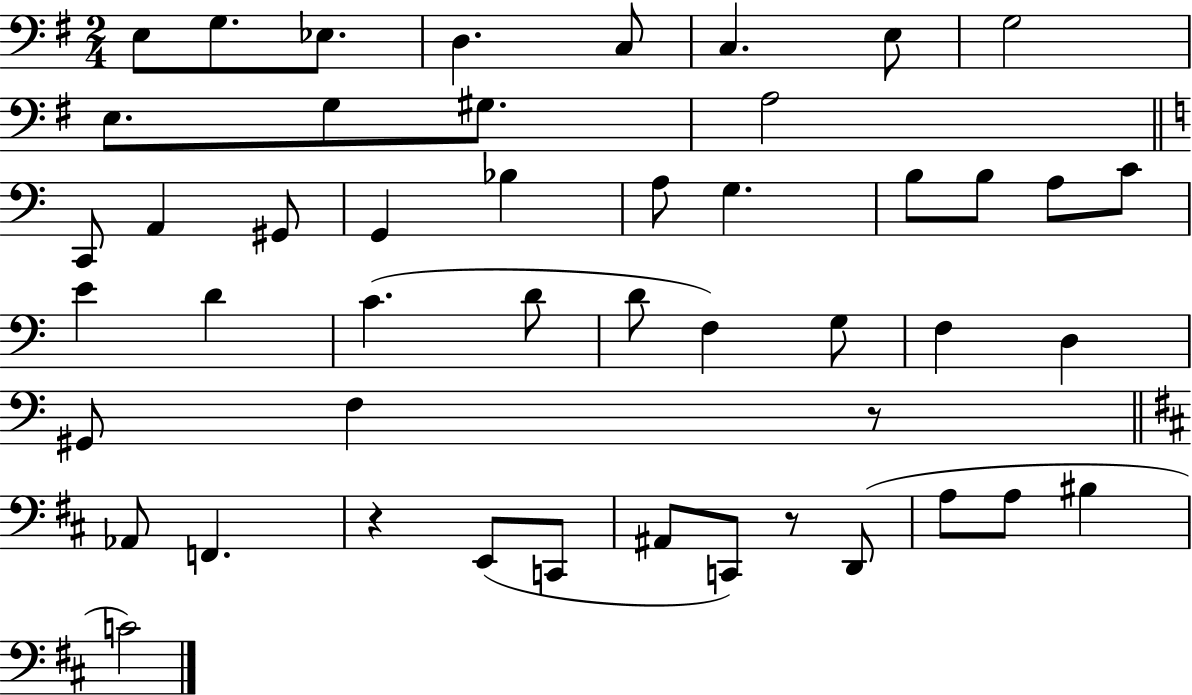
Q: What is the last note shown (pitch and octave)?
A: C4